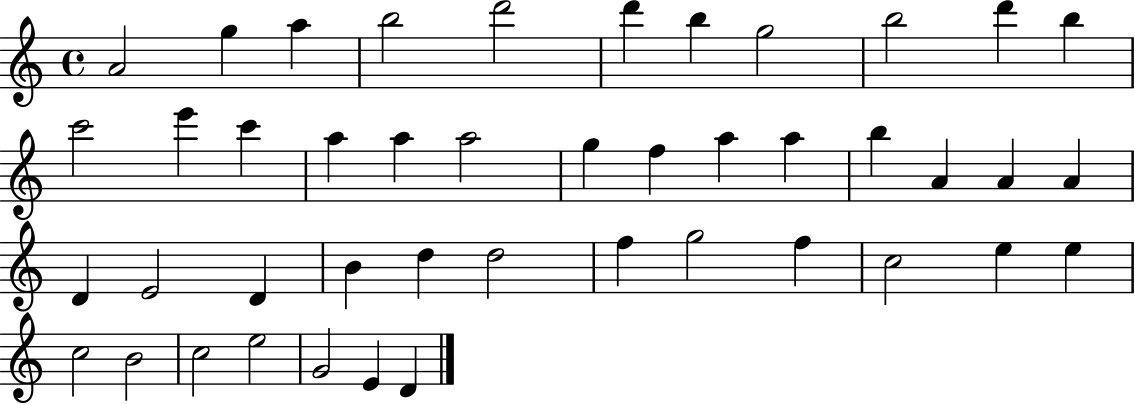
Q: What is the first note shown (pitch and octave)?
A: A4